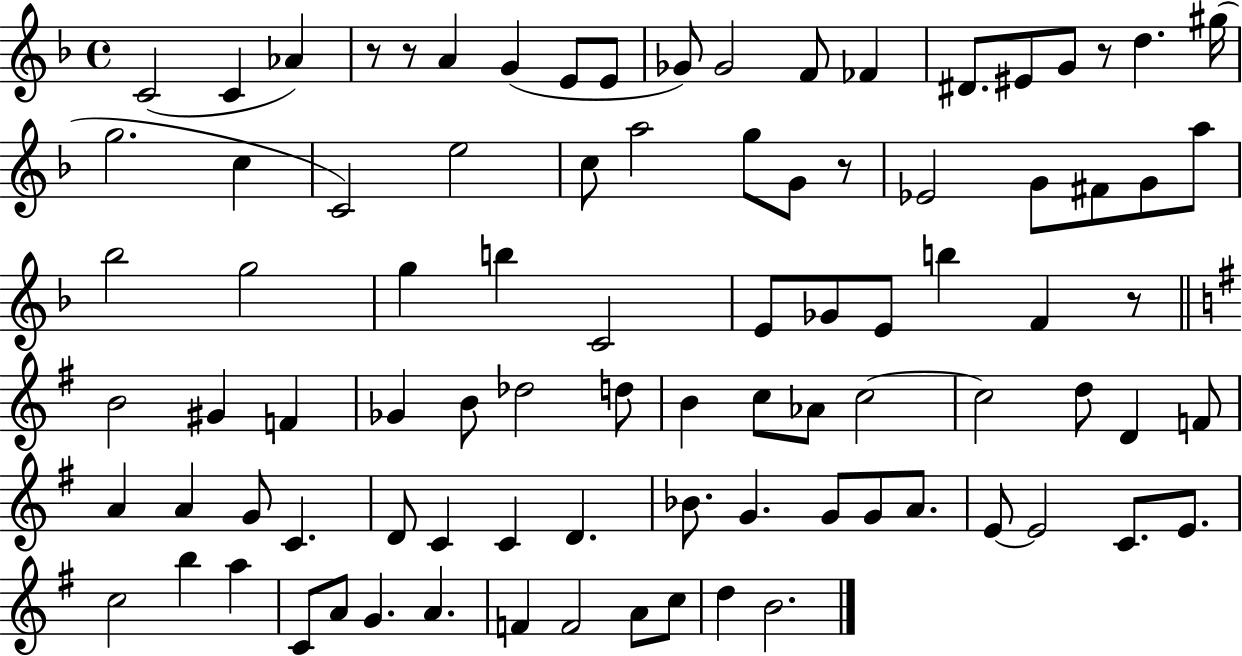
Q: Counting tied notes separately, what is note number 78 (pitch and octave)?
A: A4